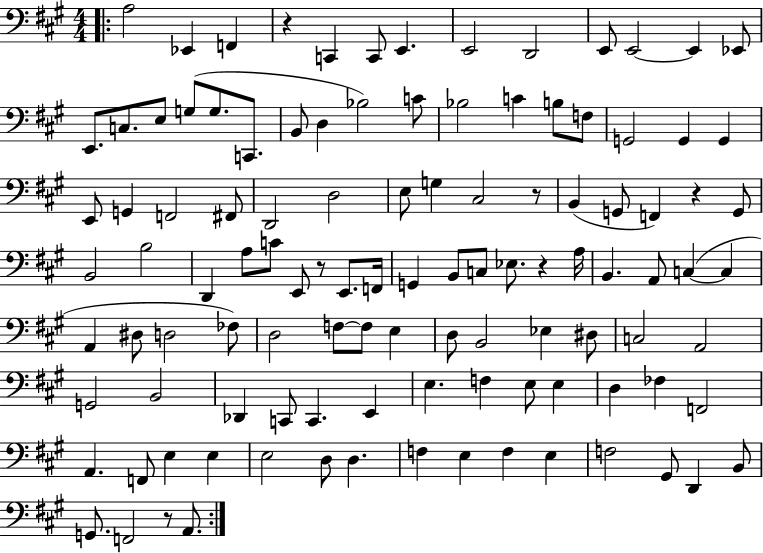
{
  \clef bass
  \numericTimeSignature
  \time 4/4
  \key a \major
  \repeat volta 2 { \bar ".|:" a2 ees,4 f,4 | r4 c,4 c,8 e,4. | e,2 d,2 | e,8 e,2~ e,4 ees,8 | \break e,8. c8. e8 g8( g8. c,8. | b,8 d4 bes2) c'8 | bes2 c'4 b8 f8 | g,2 g,4 g,4 | \break e,8 g,4 f,2 fis,8 | d,2 d2 | e8 g4 cis2 r8 | b,4( g,8 f,4) r4 g,8 | \break b,2 b2 | d,4 a8 c'8 e,8 r8 e,8. f,16 | g,4 b,8 c8 ees8. r4 a16 | b,4. a,8 c4~( c4 | \break a,4 dis8 d2 fes8) | d2 f8~ f8 e4 | d8 b,2 ees4 dis8 | c2 a,2 | \break g,2 b,2 | des,4 c,8 c,4. e,4 | e4. f4 e8 e4 | d4 fes4 f,2 | \break a,4. f,8 e4 e4 | e2 d8 d4. | f4 e4 f4 e4 | f2 gis,8 d,4 b,8 | \break g,8. f,2 r8 a,8. | }
}